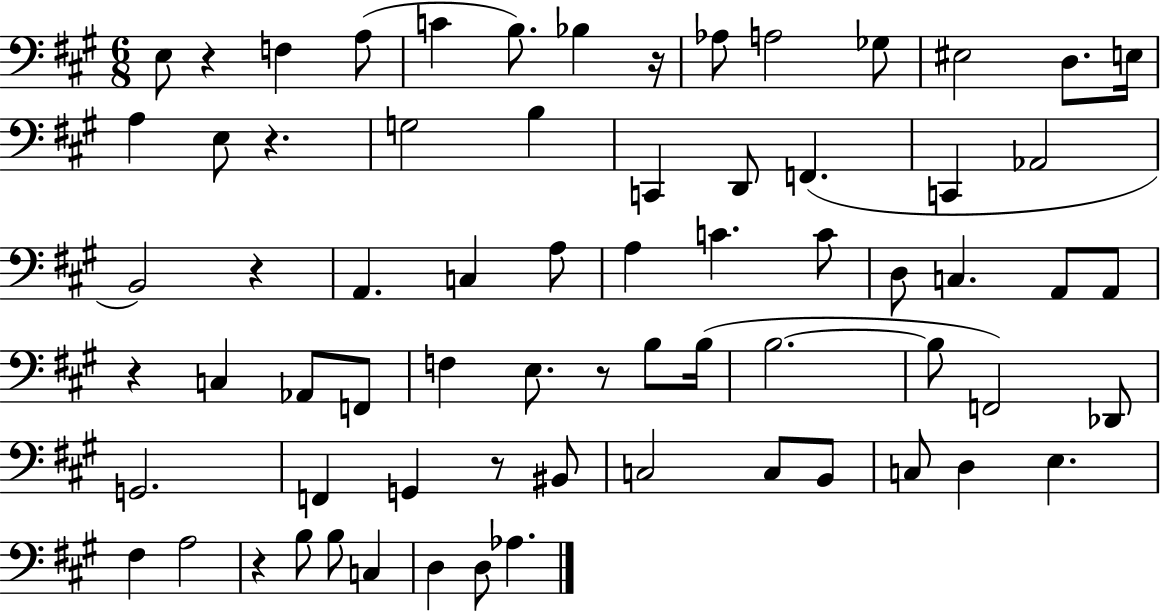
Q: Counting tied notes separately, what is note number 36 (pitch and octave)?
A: F3